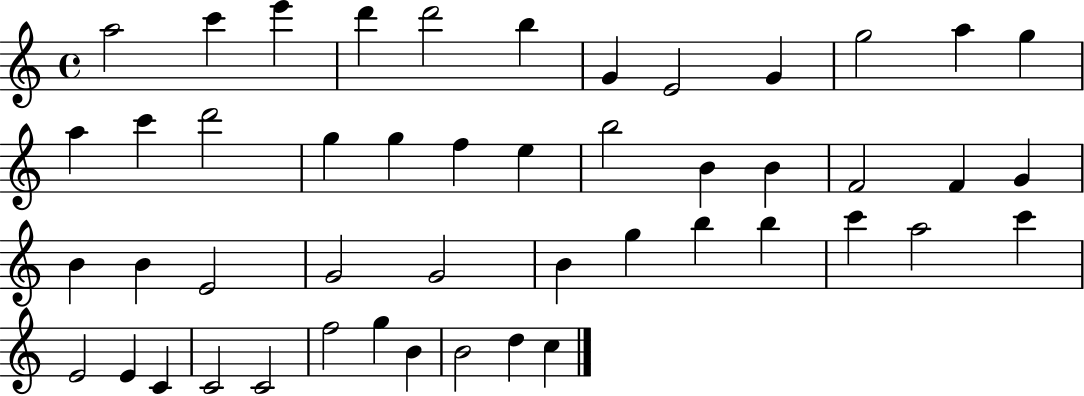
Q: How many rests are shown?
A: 0